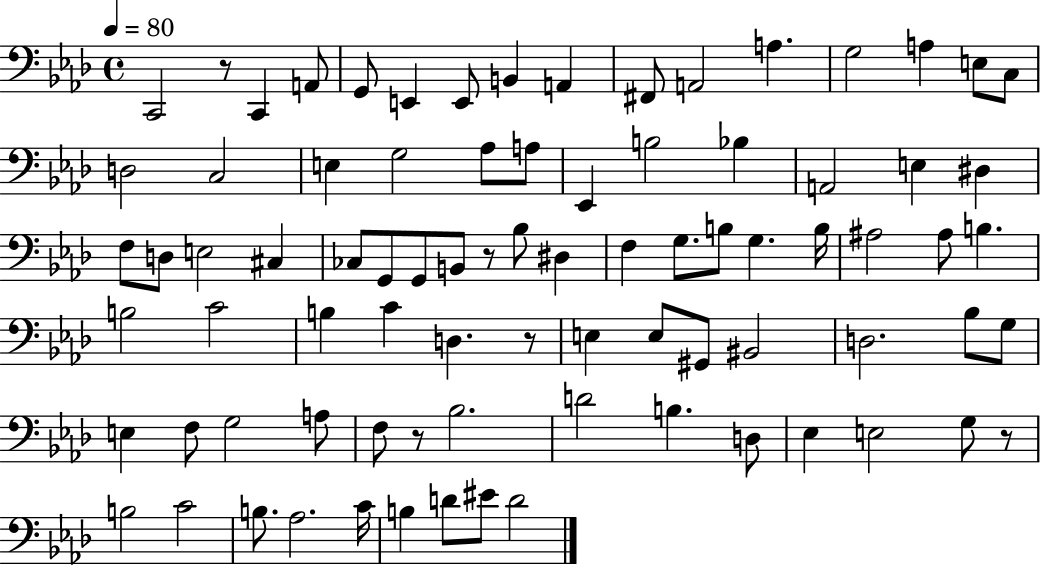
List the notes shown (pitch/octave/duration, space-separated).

C2/h R/e C2/q A2/e G2/e E2/q E2/e B2/q A2/q F#2/e A2/h A3/q. G3/h A3/q E3/e C3/e D3/h C3/h E3/q G3/h Ab3/e A3/e Eb2/q B3/h Bb3/q A2/h E3/q D#3/q F3/e D3/e E3/h C#3/q Cb3/e G2/e G2/e B2/e R/e Bb3/e D#3/q F3/q G3/e. B3/e G3/q. B3/s A#3/h A#3/e B3/q. B3/h C4/h B3/q C4/q D3/q. R/e E3/q E3/e G#2/e B#2/h D3/h. Bb3/e G3/e E3/q F3/e G3/h A3/e F3/e R/e Bb3/h. D4/h B3/q. D3/e Eb3/q E3/h G3/e R/e B3/h C4/h B3/e. Ab3/h. C4/s B3/q D4/e E#4/e D4/h